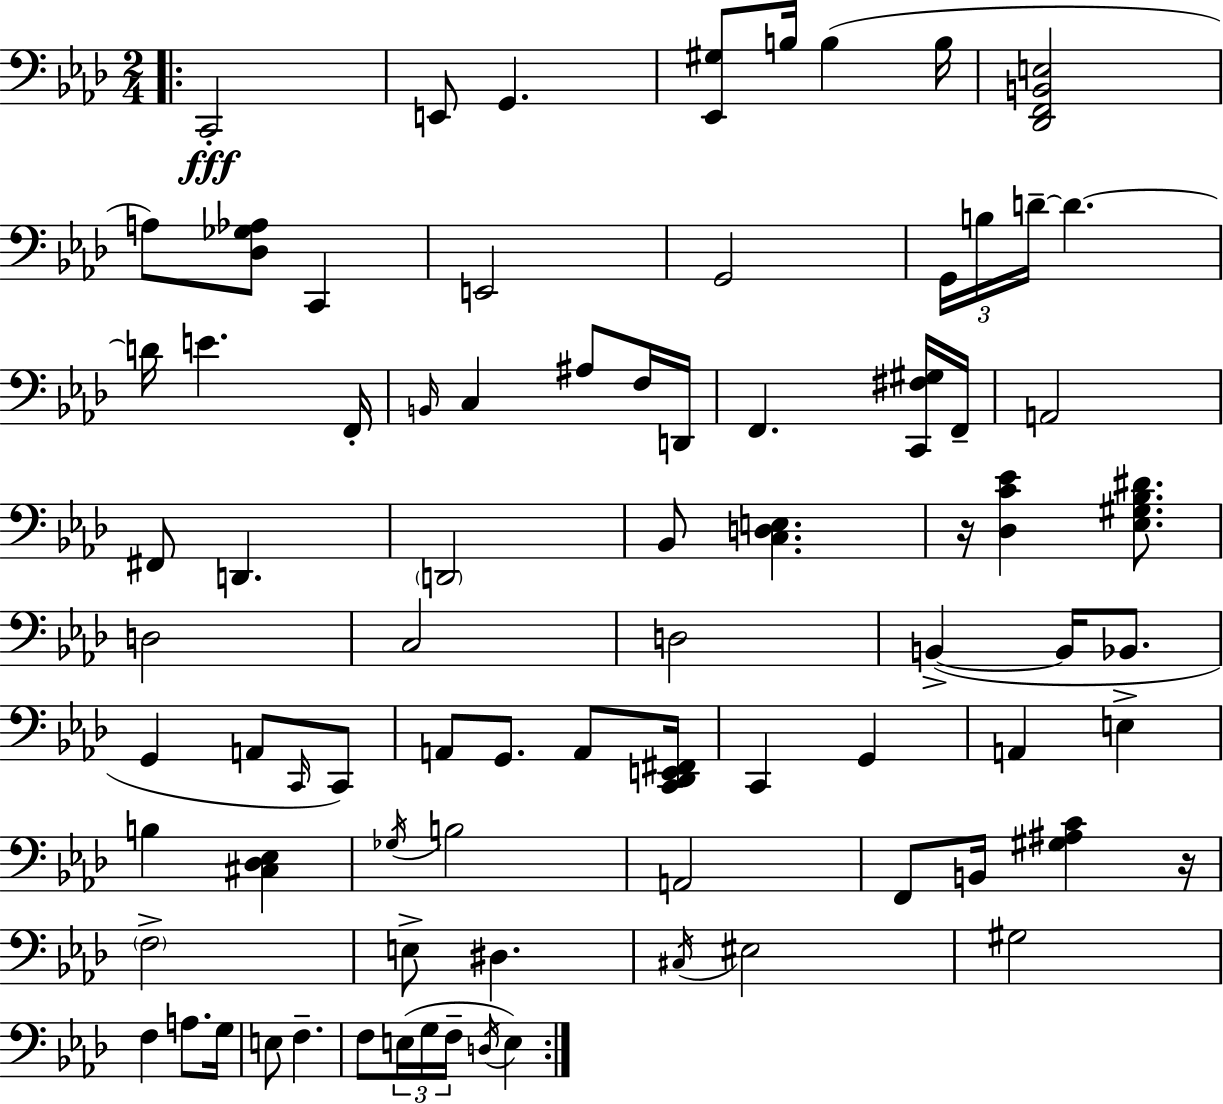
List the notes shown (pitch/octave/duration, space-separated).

C2/h E2/e G2/q. [Eb2,G#3]/e B3/s B3/q B3/s [Db2,F2,B2,E3]/h A3/e [Db3,Gb3,Ab3]/e C2/q E2/h G2/h 3(G2/s B3/s D4/s) D4/q. D4/s E4/q. F2/s {B2/s} C3/q A#3/e F3/s D2/s F2/q. [C2,F#3,G#3]/s F2/s A2/h F#2/e D2/q. D2/h Bb2/e [C3,D3,E3]/q. R/s [Db3,C4,Eb4]/q [Eb3,G#3,Bb3,D#4]/e. D3/h C3/h D3/h B2/q B2/s Bb2/e. G2/q A2/e {C2/s} C2/e A2/e G2/e. A2/e [C2,Db2,E2,F#2]/s C2/q G2/q A2/q E3/q B3/q [C#3,Db3,Eb3]/q {Gb3/s} B3/h A2/h F2/e B2/s [G#3,A#3,C4]/q R/s F3/h E3/e D#3/q. {C#3/s} E#3/h G#3/h F3/q A3/e. G3/s E3/e F3/q. F3/e 3(E3/s G3/s F3/s) {D3/s} E3/q